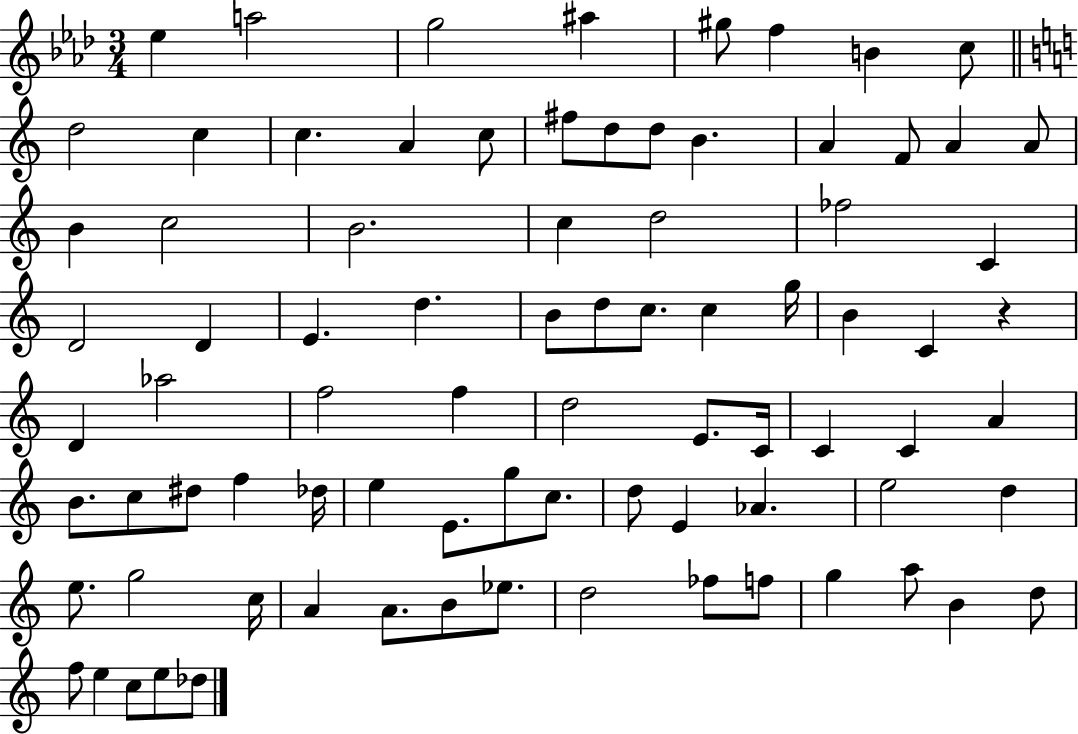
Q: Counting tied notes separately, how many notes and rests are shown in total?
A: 83